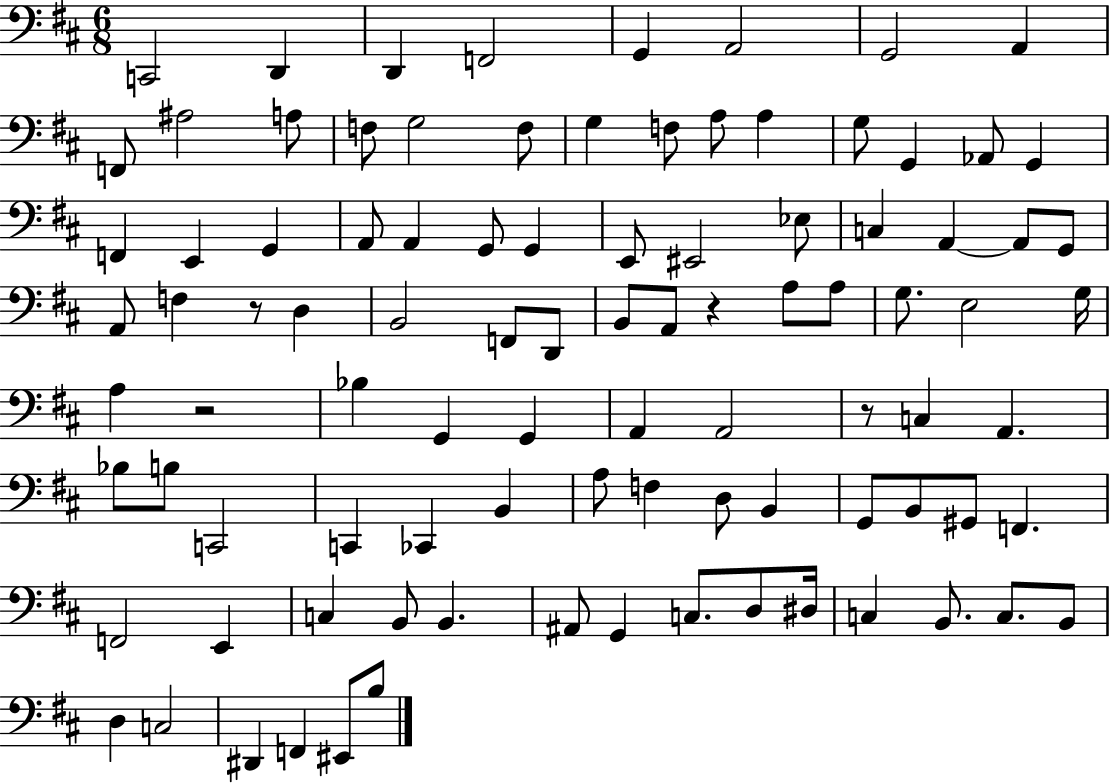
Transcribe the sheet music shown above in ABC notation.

X:1
T:
M:6/8
L:1/8
K:D clef=bass
=C,,4 D,,2 | D,,2 =F,,4 | G,,2 A,,4 | G,,4 A,,2 |
=F,, ^A,4 =A, | =F, G,4 =F, | G,2 =F, A, A,2 | G, G,,2 _A,, G,,2 |
=F,,2 E,,2 G,,2 | A,, A,,2 G,, G,,2 | E,, ^E,,4 _E, | =C,2 A,,2- A,, G,, |
A,, =F,2 z D,2 | B,,4 =F,, D,, | B,, A,, z2 A, A, | G,3/2 E,4 G,/2 |
A,2 z4 | _B,2 G,,2 G,,2 | A,,2 A,,4 | z =C,2 A,,3 |
_B, =B, =C,,4 | =C,,2 _C,,2 B,,2 | A, =F,2 D, B,,2 | G,, B,, ^G,, =F,,3 |
=F,,4 E,,2 | =C,2 B,, B,,3 | ^A,, G,,2 =C,3/2 D, ^D,/2 | =C,2 B,,3/2 =C,3/2 B,, |
D,2 =C,4 | ^D,,2 =F,,2 ^E,, B, |]